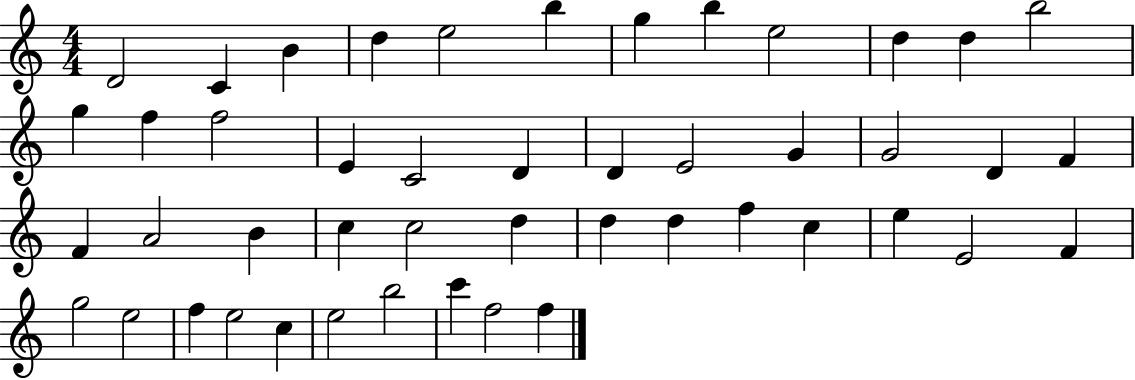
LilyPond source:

{
  \clef treble
  \numericTimeSignature
  \time 4/4
  \key c \major
  d'2 c'4 b'4 | d''4 e''2 b''4 | g''4 b''4 e''2 | d''4 d''4 b''2 | \break g''4 f''4 f''2 | e'4 c'2 d'4 | d'4 e'2 g'4 | g'2 d'4 f'4 | \break f'4 a'2 b'4 | c''4 c''2 d''4 | d''4 d''4 f''4 c''4 | e''4 e'2 f'4 | \break g''2 e''2 | f''4 e''2 c''4 | e''2 b''2 | c'''4 f''2 f''4 | \break \bar "|."
}